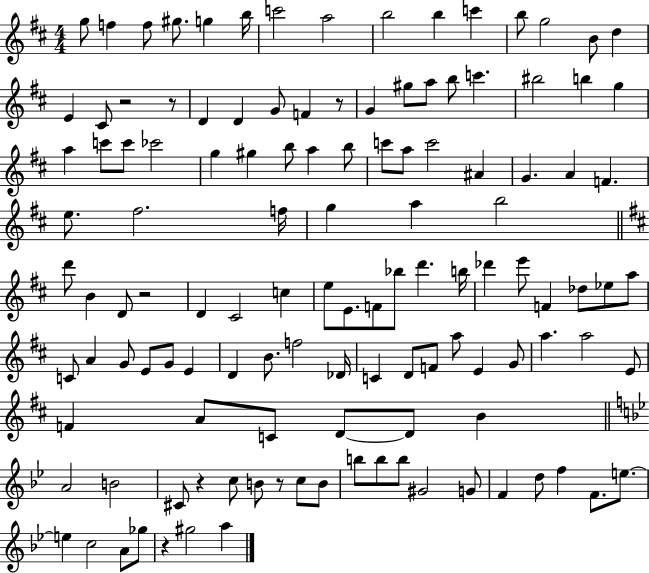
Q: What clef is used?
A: treble